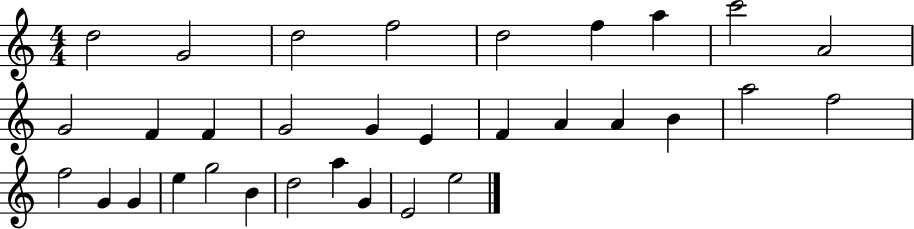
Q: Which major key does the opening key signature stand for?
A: C major